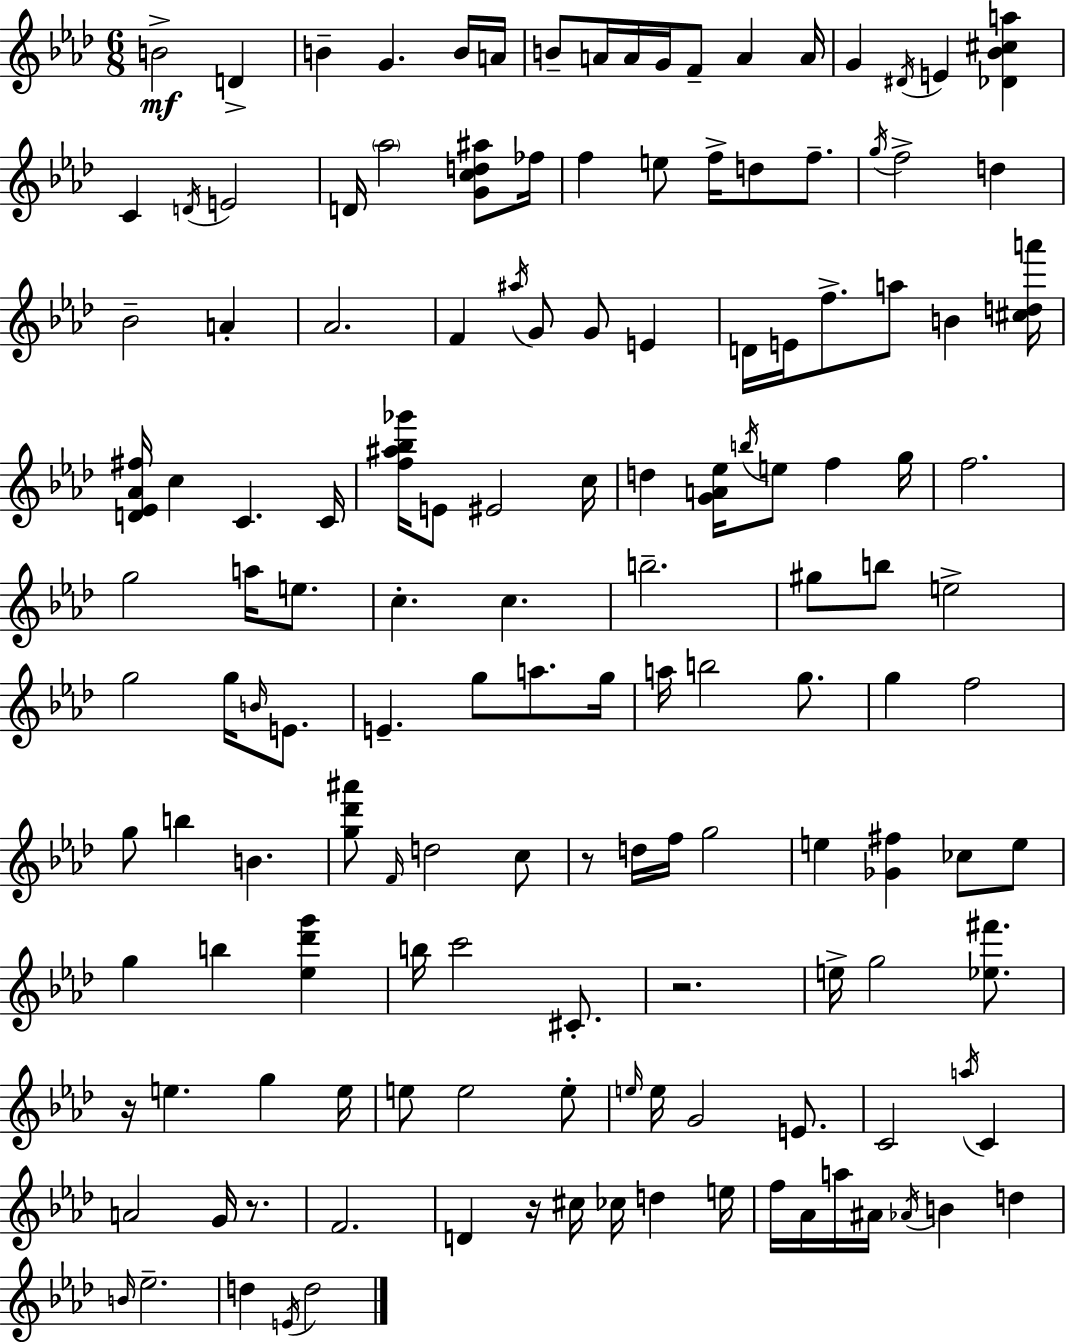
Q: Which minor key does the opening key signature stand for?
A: F minor